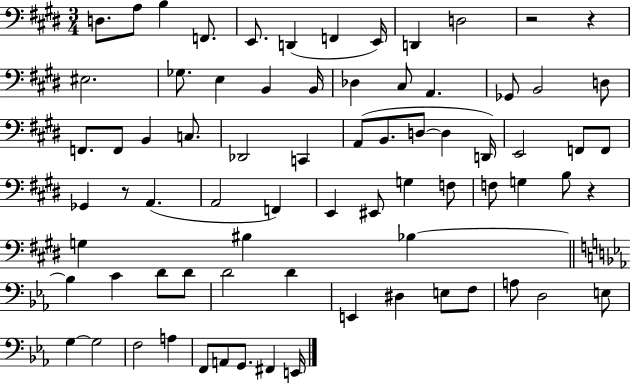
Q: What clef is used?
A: bass